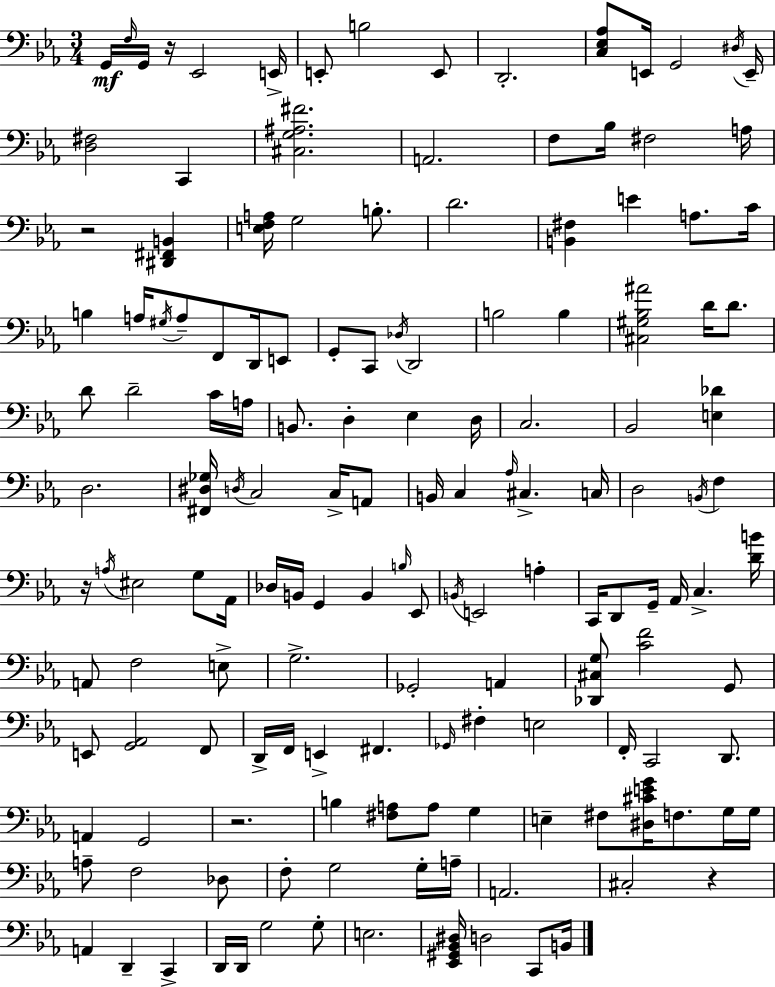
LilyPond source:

{
  \clef bass
  \numericTimeSignature
  \time 3/4
  \key c \minor
  g,16\mf \grace { f16 } g,16 r16 ees,2 e,16-> | e,8-. b2 e,8 | d,2.-. | <c ees aes>8 e,16 g,2 \acciaccatura { dis16 } e,16-- | \break <d fis>2 c,4 | <cis g ais fis'>2. | a,2. | f8 bes16 fis2 a16 | \break r2 <dis, fis, b,>4 | <e f a>16 g2 b8.-. | d'2. | <b, fis>4 e'4 a8. c'16 | \break b4 a16 \acciaccatura { gis16 } a8-- f,8 d,16 e,8 | g,8-. c,8 \acciaccatura { des16 } d,2 | b2 b4 | <cis gis bes ais'>2 d'16 d'8. | \break d'8 d'2-- c'16 a16 | b,8. d4-. ees4 d16 | c2. | bes,2 <e des'>4 | \break d2. | <fis, dis ges>16 \acciaccatura { d16 } c2 c16-> a,8 | b,16 c4 \grace { aes16 } cis4.-> c16 | d2 \acciaccatura { b,16 } f4 | \break r16 \acciaccatura { a16 } eis2 g8 aes,16 | des16 b,16 g,4 b,4 \grace { b16 } ees,8 | \acciaccatura { b,16 } e,2 a4-. | c,16 d,8 g,16-- aes,16 c4.-> <d' b'>16 | \break a,8 f2 e8-> | g2.-> | ges,2-. a,4 | <des, cis g>8 <c' f'>2 g,8 | \break e,8 <g, aes,>2 f,8 | d,16-> f,16 e,4-> fis,4. | \grace { ges,16 } fis4-. e2 | f,16-. c,2 d,8. | \break a,4 g,2 | r2. | b4 <fis a>8 a8 g4 | e4-- fis8 <dis cis' e' g'>16 f8. g16 g16 | \break a8-- f2 des8 | f8-. g2 g16-. a16-- | a,2. | cis2-. r4 | \break a,4 d,4-- c,4-> | d,16 d,16 g2 g8-. | e2. | <ees, gis, bes, dis>16 d2 c,8 b,16 | \break \bar "|."
}